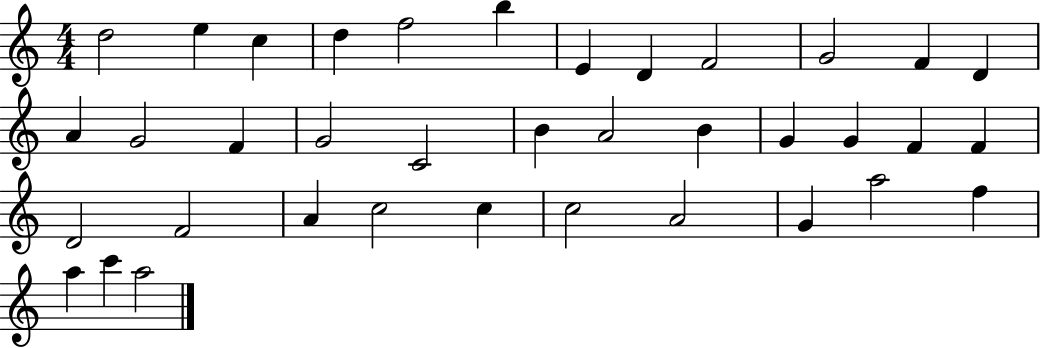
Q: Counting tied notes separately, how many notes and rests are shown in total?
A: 37